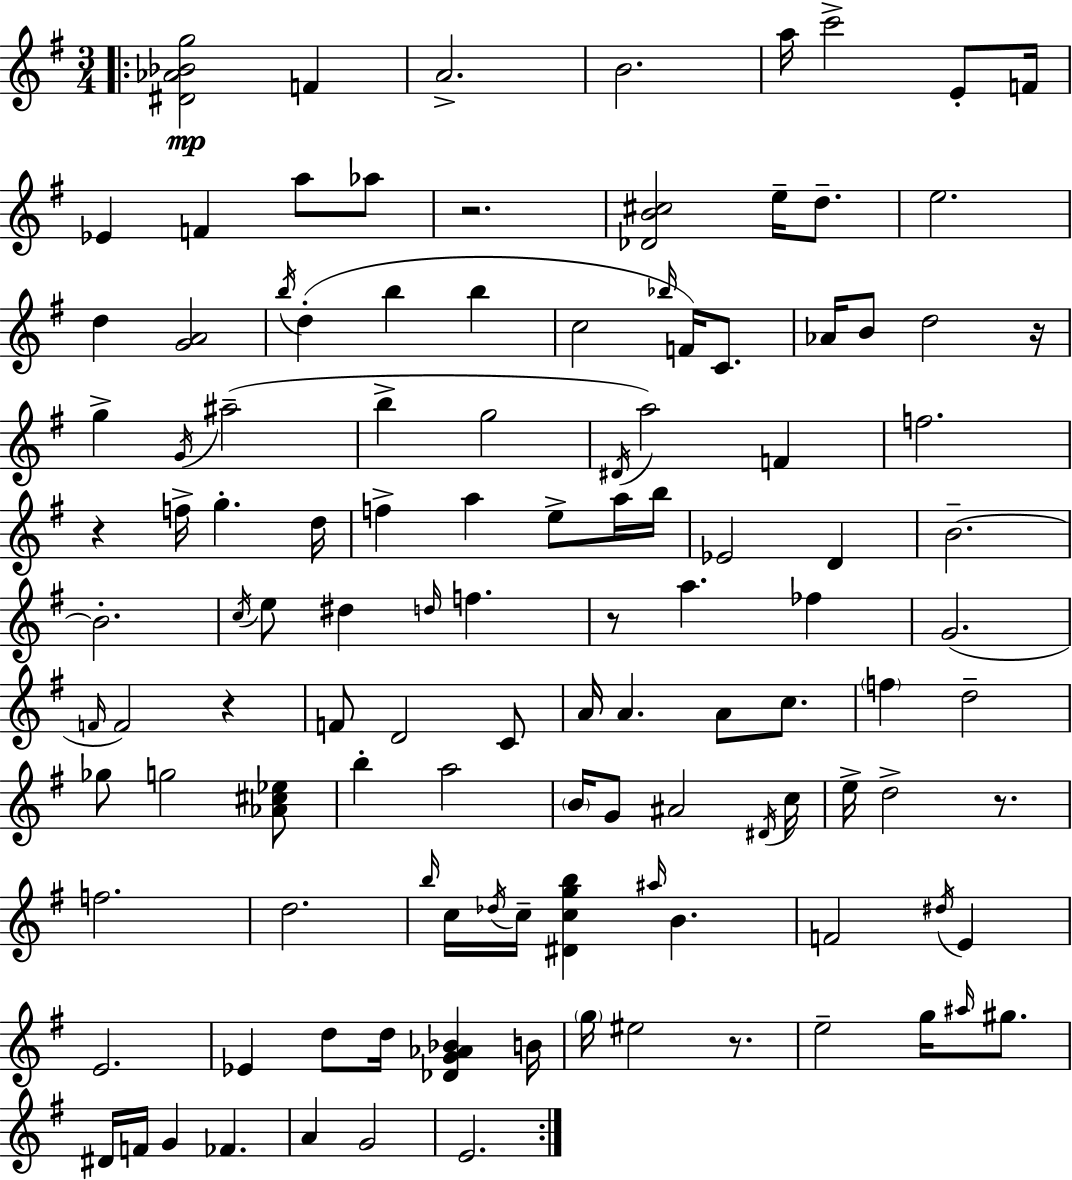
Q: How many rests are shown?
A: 7